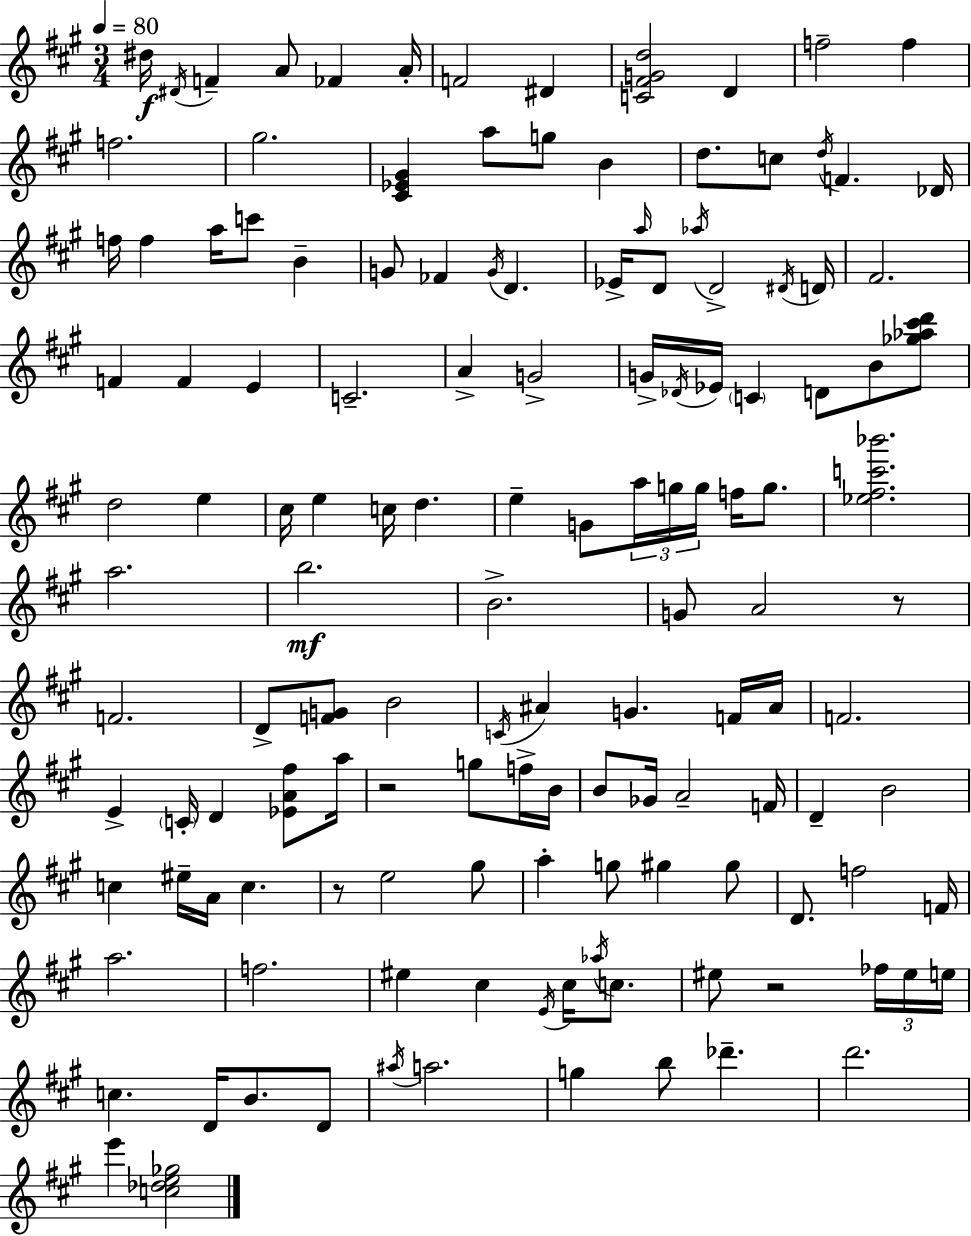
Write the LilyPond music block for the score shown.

{
  \clef treble
  \numericTimeSignature
  \time 3/4
  \key a \major
  \tempo 4 = 80
  dis''16\f \acciaccatura { dis'16 } f'4-- a'8 fes'4 a'16-. | f'2 dis'4 | <c' fis' g' d''>2 d'4 | f''2-- f''4 | \break f''2. | gis''2. | <cis' ees' gis'>4 a''8 g''8 b'4 | d''8. c''8 \acciaccatura { d''16 } f'4. des'16 | \break f''16 f''4 a''16 c'''8 b'4-- | g'8 fes'4 \acciaccatura { g'16 } d'4. | ees'16-> \grace { a''16 } d'8 \acciaccatura { aes''16 } d'2-> \acciaccatura { dis'16 } d'16 | fis'2. | \break f'4 f'4 e'4 | c'2.-- | a'4-> g'2-> | g'16-> \acciaccatura { des'16 } ees'16 \parenthesize c'4 d'8 b'8 <ges'' aes'' cis''' d'''>8 | \break d''2 e''4 | cis''16 e''4 c''16 d''4. | e''4-- g'8 \tuplet 3/2 { a''16 g''16 g''16 } f''16 g''8. | <ees'' fis'' c''' bes'''>2. | \break a''2. | b''2.\mf | b'2.-> | g'8 a'2 r8 | \break f'2. | d'8-> <f' g'>8 b'2 | \acciaccatura { c'16 } ais'4 g'4. f'16 ais'16 | f'2. | \break e'4-> \parenthesize c'16-. d'4 <ees' a' fis''>8 a''16 | r2 g''8 f''16-> b'16 | b'8 ges'16 a'2-- f'16 | d'4-- b'2 | \break c''4 eis''16-- a'16 c''4. | r8 e''2 gis''8 | a''4-. g''8 gis''4 gis''8 | d'8. f''2 f'16 | \break a''2. | f''2. | eis''4 cis''4 \acciaccatura { e'16 } cis''16 \acciaccatura { aes''16 } c''8. | eis''8 r2 \tuplet 3/2 { fes''16 eis''16 e''16 } | \break c''4. d'16 b'8. d'8 | \acciaccatura { ais''16 } a''2. | g''4 b''8 des'''4.-- | d'''2. | \break e'''4 <c'' des'' e'' ges''>2 | \bar "|."
}